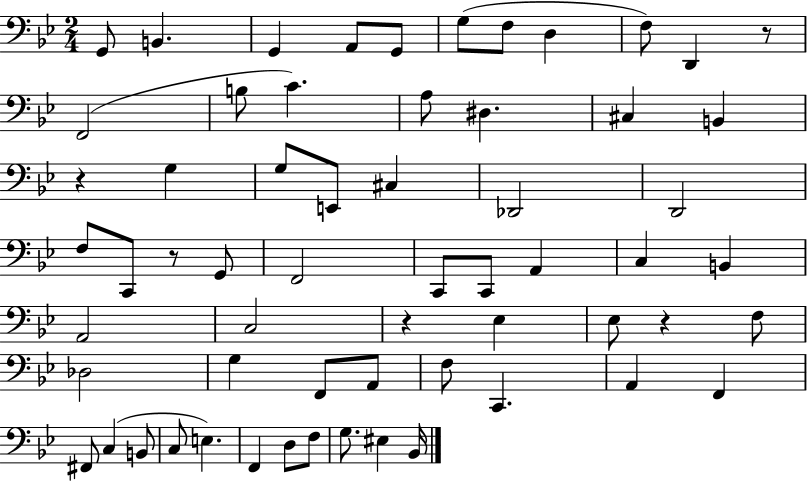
X:1
T:
M:2/4
L:1/8
K:Bb clef=bass
G,, =B,,3 | G,,2 A,, G,, | (G, F, D,2 | F,) D,,2 z |
(F,,4 | =B, C3) | A, ^D,3 | ^C,2 =B,,2 |
z2 G,2 | G, =E,, ^C,2 | _D,,4 | D,,4 |
F, C,, z G,, | F,,4 | C,, C,, A,,2 | C,2 =B,,2 |
A,,4 | C,4 | z2 E,2 | E, z2 F, |
_D,4 | G,2 F,, A,, | F, C,,3 | A,,2 F,,2 |
^F,, (C,2 =B,, | C, =E,3) | F,,2 D, F, | G,3/2 ^E,2 B,,/2 |]